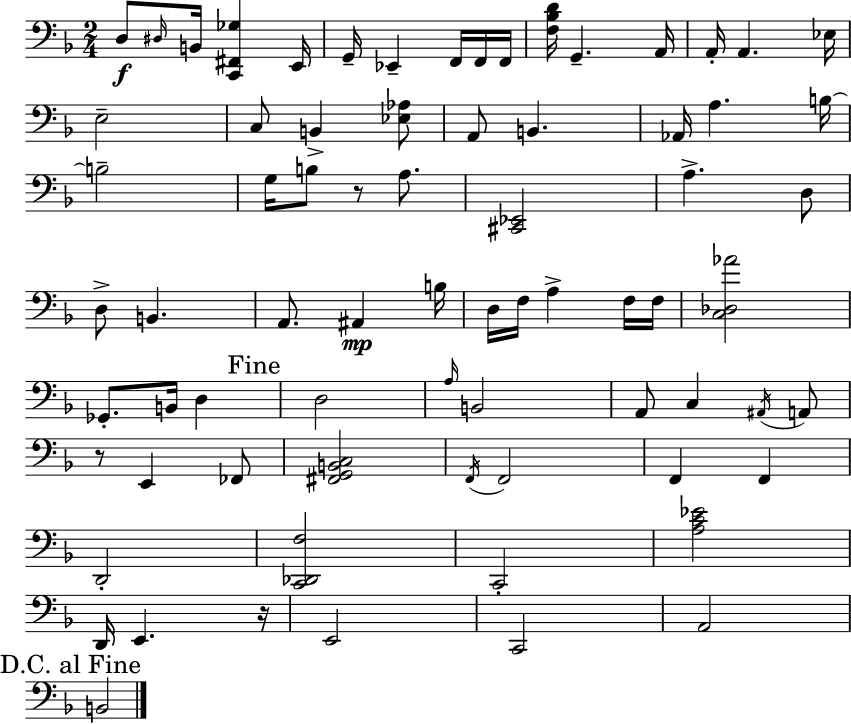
{
  \clef bass
  \numericTimeSignature
  \time 2/4
  \key d \minor
  d8\f \grace { dis16 } b,16 <c, fis, ges>4 e,16 | g,16-- ees,4-- f,16 f,16 f,16 | <f bes d'>16 g,4.-- a,16 | a,16-. a,4. ees16 | \break e2-- | c8 b,4-> <ees aes>8 | a,8 b,4. | aes,16 a4. b16~ | \break b2-- | g16 b8 r8 a8. | <cis, ees,>2 | a4.-> d8 | \break d8-> b,4. | a,8. ais,4\mp b16 | d16 f16 a4-> f16 f16 | <c des aes'>2 | \break ges,8.-. b,16 d4 | \once \override Score.RehearsalMark.break-visibility = #begin-of-line-invisible \once \override Score.RehearsalMark.self-alignment-X = #RIGHT \mark "Fine" d2 | \grace { a16 } b,2 | a,8 c4 \acciaccatura { ais,16 } a,8 | \break r8 e,4 fes,8 | <fis, g, b, c>2 | \acciaccatura { f,16 } f,2 | f,4 f,4 | \break d,2-. | <c, des, f>2 | c,2-. | <a c' ees'>2 | \break d,16 e,4. r16 | e,2 | c,2 | a,2 | \break b,2 | \once \override Score.RehearsalMark.break-visibility = #begin-of-line-invisible \once \override Score.RehearsalMark.self-alignment-X = #RIGHT \mark "D.C. al Fine" \bar "|."
}